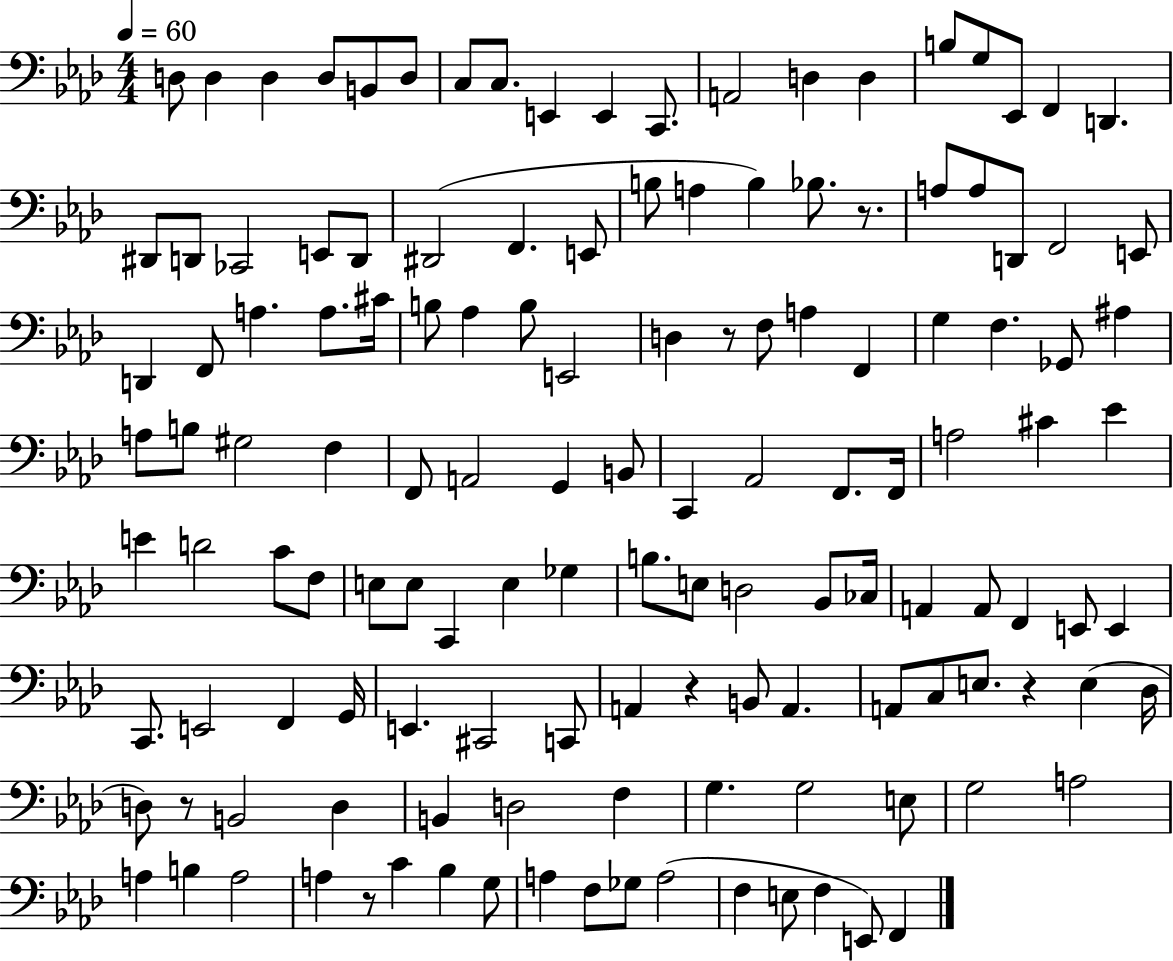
X:1
T:
M:4/4
L:1/8
Q:1/4=60
K:Ab clef=bass
=D, =D,2 =D,2 =D, =B,, =D, | C, C,3/2 =E,,2 =E,,2 C,,3/2 | =A,,4 =D,2 =D,2 | =B, G, E,, F,,2 =D,,3 |
^D,, =D,, _C,,4 =E,, =D,, | (^D,,4 F,,3 =E,, | =B, =A,2 =B,2) _B,3/2 z3/2 | =A, =A, =D,, F,,4 =E,, |
=D,,2 F,, =A,3 =A,3/2 ^C/2 | =B, A,2 =B, =E,,4 | =D,2 z F, =A,2 F,,2 | G,2 F,3 _G,, ^A,2 |
=A, =B, ^G,4 F,2 | F,, =A,,4 G,,2 =B,, | C,,2 A,,4 F,,3/2 F,,/2 | =A,4 ^C2 E2 |
=E2 =D4 C F, | =E, =E, C,,2 =E,2 _G,2 | =B,3/2 =E, =D,4 _B,, _C,/2 | =A,,2 =A,, F,,2 =E,, =E,,2 |
C,,3/2 =E,,4 F,,2 G,,/2 | =E,,3 ^C,,4 =C,, | =A,,2 z2 =B,, =A,,3 | =A,, C, =E,3/2 z2 (=E,2 D,/2 |
=D,) z =B,,4 =D,2 | =B,,2 =D,4 F,2 | G,3 G,4 =E, | G,4 =A,4 |
=A,2 =B,2 =A,4 | =A,2 z C2 B,2 G, | =A,2 F, _G, (=A,4 | F,2 =E, F,2 =E,,) F,,2 |]